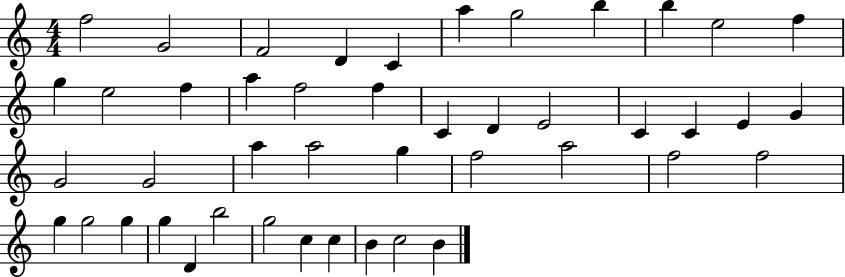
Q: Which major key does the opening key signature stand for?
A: C major